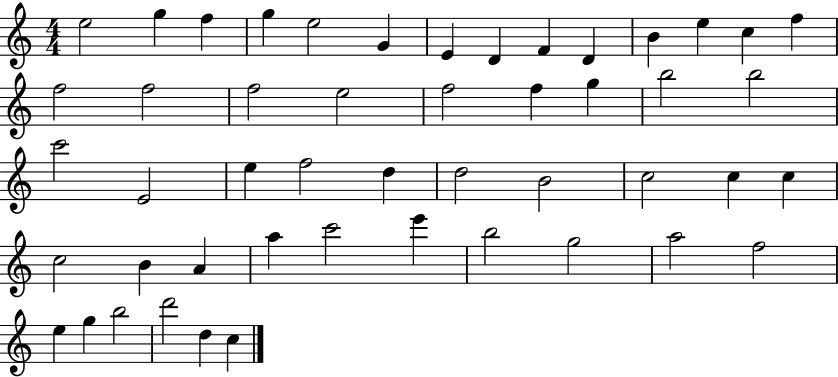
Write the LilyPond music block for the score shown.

{
  \clef treble
  \numericTimeSignature
  \time 4/4
  \key c \major
  e''2 g''4 f''4 | g''4 e''2 g'4 | e'4 d'4 f'4 d'4 | b'4 e''4 c''4 f''4 | \break f''2 f''2 | f''2 e''2 | f''2 f''4 g''4 | b''2 b''2 | \break c'''2 e'2 | e''4 f''2 d''4 | d''2 b'2 | c''2 c''4 c''4 | \break c''2 b'4 a'4 | a''4 c'''2 e'''4 | b''2 g''2 | a''2 f''2 | \break e''4 g''4 b''2 | d'''2 d''4 c''4 | \bar "|."
}